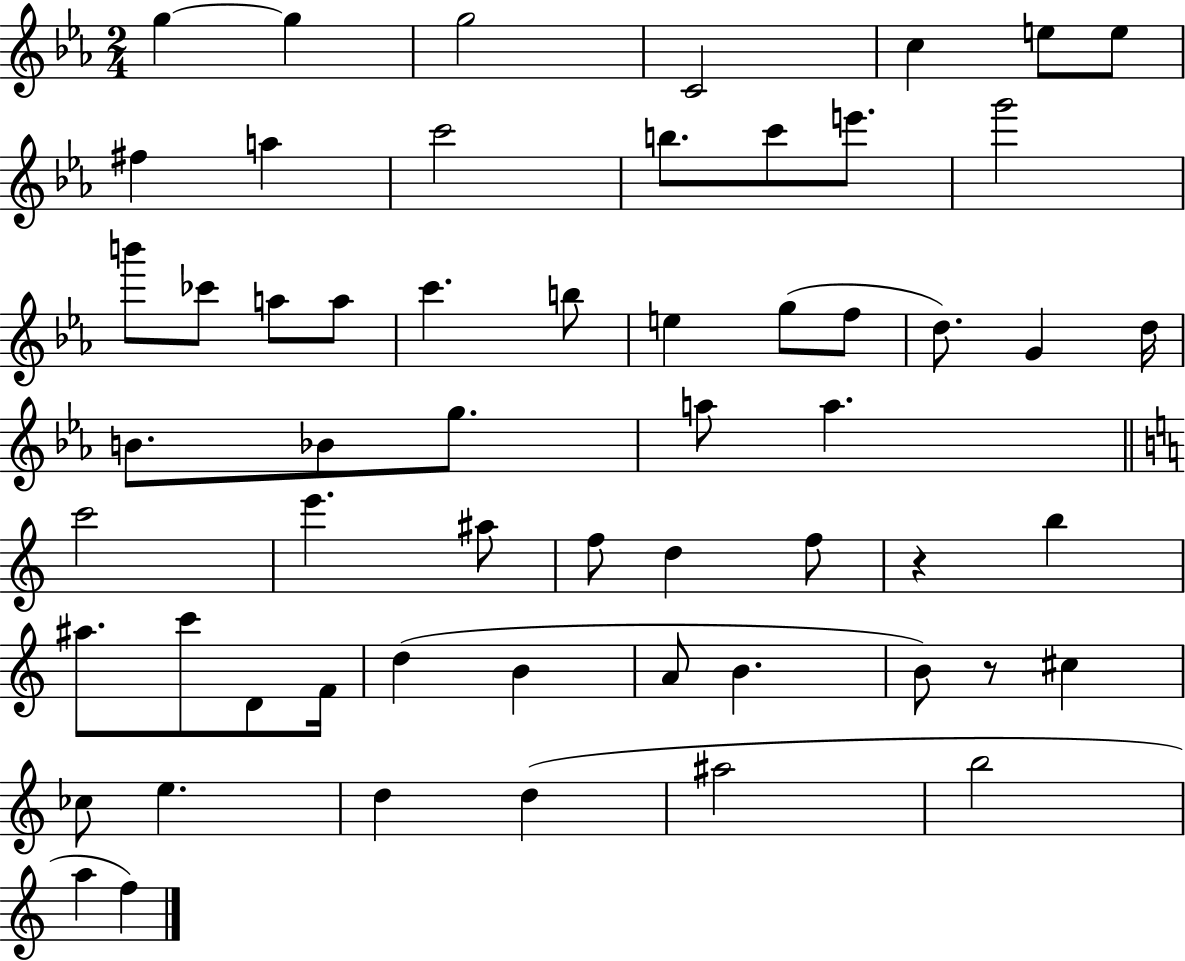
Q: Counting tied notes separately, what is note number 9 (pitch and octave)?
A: A5